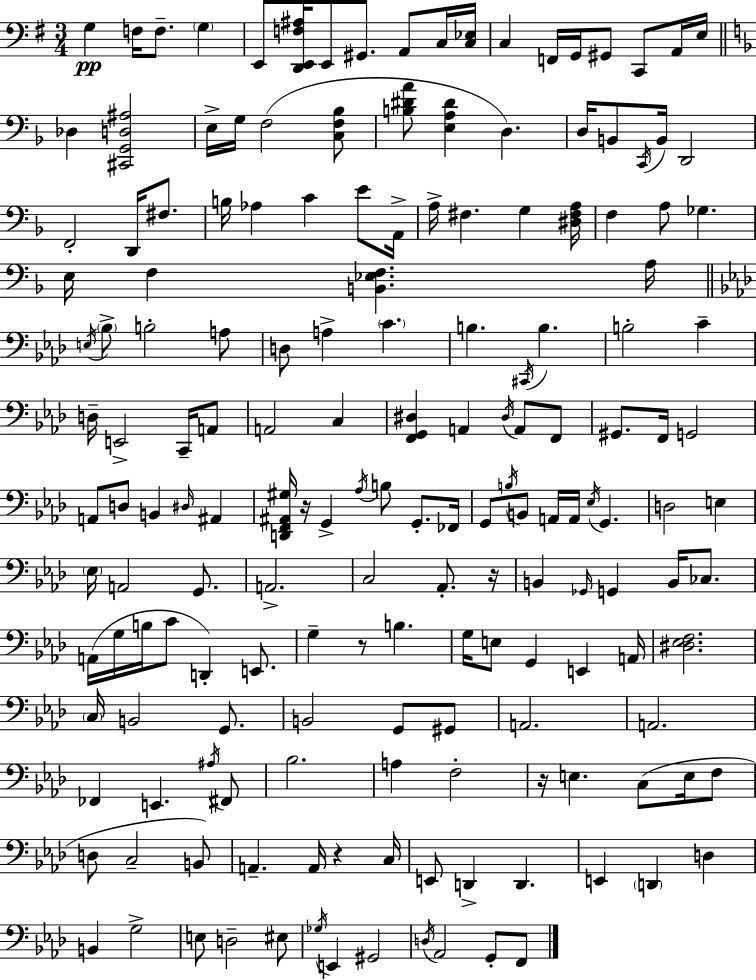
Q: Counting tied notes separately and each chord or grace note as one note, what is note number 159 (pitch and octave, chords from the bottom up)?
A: Gb3